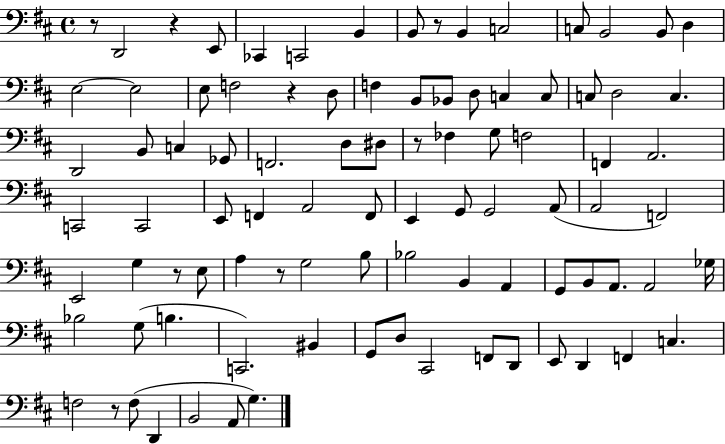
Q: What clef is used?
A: bass